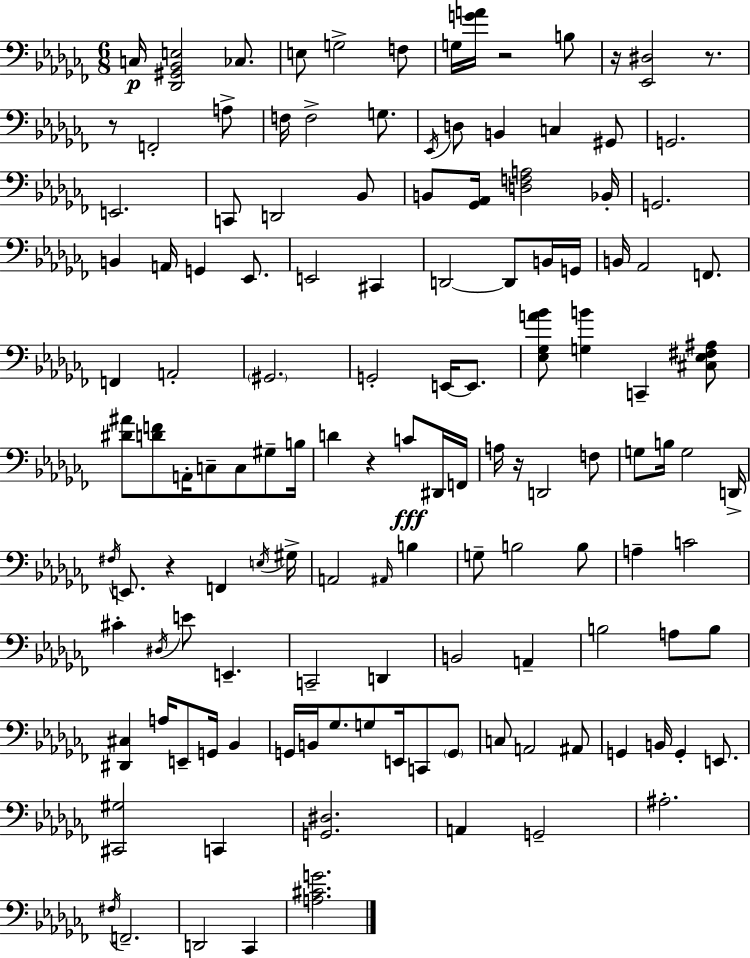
X:1
T:
M:6/8
L:1/8
K:Abm clef=bass
!p!=C,/2 [D,,^G,,B,,=E,]4 _C,3/2 | =E, !accent!=G,4 =F, | =G,/2 [=G=A]/2 z4 =B, | z/2 [E,,^D,]4 z3/2 |
z .=F,,4 !accent!=A, | =F,/2 !accent!=F,4 =G,3/2 | {/E,,/2} =D, =B,,2 =C,2 ^G,, | =G,,6 |
=E,,6 | =C,, =D,,4 B,, | =B,, [G,,A,,]/2 [=D,=F,=A,]4 ._B,,/2 | =G,,6 |
=B,,2 =A,,/2 =G,,2 E,,3/2 | =E,,4 ^C,,2 | =D,,4- =D,, =B,,/2 =G,,/2 | =B,,/2 A,,4 =F,,3/2 |
=F,,2 .=A,,4 | ^G,,6 | .=G,,4 =E,,/2- =E,,3/2 | [E,G,=AB] [=G,=B]2 !tenuto!=C,,2 [^C,E,^F,^A,] |
[^D^A] [=D=F] .=A,,/2 !tenuto!=C, =C, !tenuto!^G, =B,/2 | =D2 z2 !fff!=C ^D,,/2 =F,,/2 | =A,/2 z/2 =D,,4 =F, | =G, =B,/2 =G,4 !accent!=D,,/2 |
{/^F,/2} =E,,3/2 z2 =F,,2 {/=E,/2} !accent!^G,/2 | =A,,4 {^A,,/2} =B,2 | !tenuto!=G, =B,4 =B, | !tenuto!=A,2 =C4 |
.^C2 {/^D,/2} =E !tenuto!=E,,3 | !tenuto!=C,,4 =D,,2 | =B,,4 !tenuto!=A,,2 | =B,4 =A, =B, |
[^D,,^C,]2 =A,/2 !tenuto!=E,, =G,,/2 B,,2 | =G,,/2 =B,,/2 _G,3/2 =G, =E,,/2 =C,, =G,, | =C, =A,,4 ^A,, | =G,,2 =B,,/2 .=G,,2 =E,,3/2 |
[^C,,^G,]4 =C,,2 | [=G,,^D,]6 | =A,,2 !tenuto!=G,,4 | .^A,6 |
{/^F,/2} !tenuto!=F,,6 | =D,,4 C,,2 | [=A,^C=G]6 |]